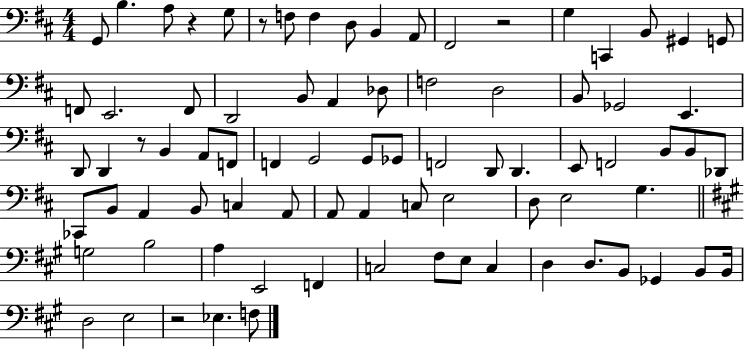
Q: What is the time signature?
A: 4/4